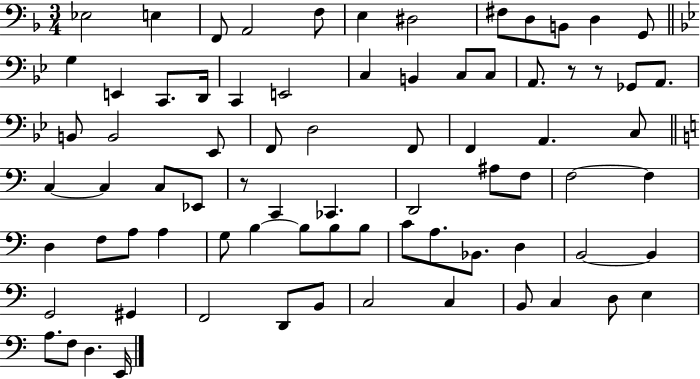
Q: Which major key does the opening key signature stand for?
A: F major